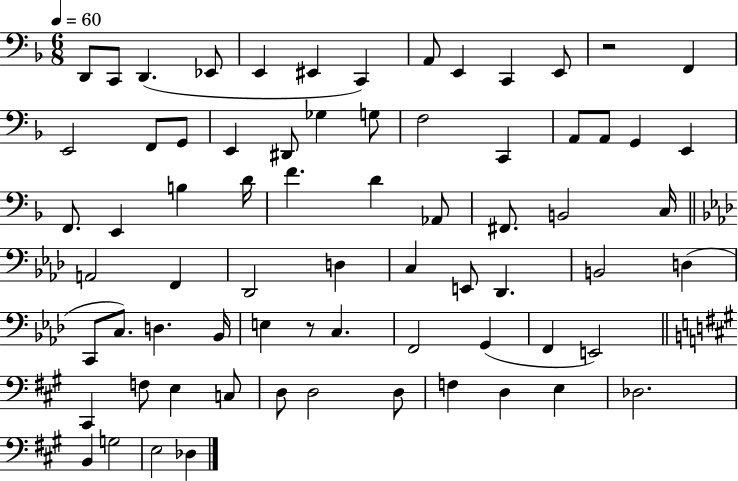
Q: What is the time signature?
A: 6/8